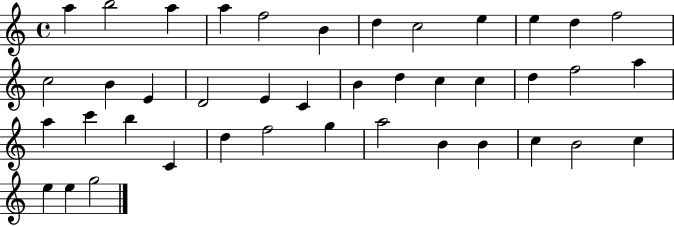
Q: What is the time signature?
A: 4/4